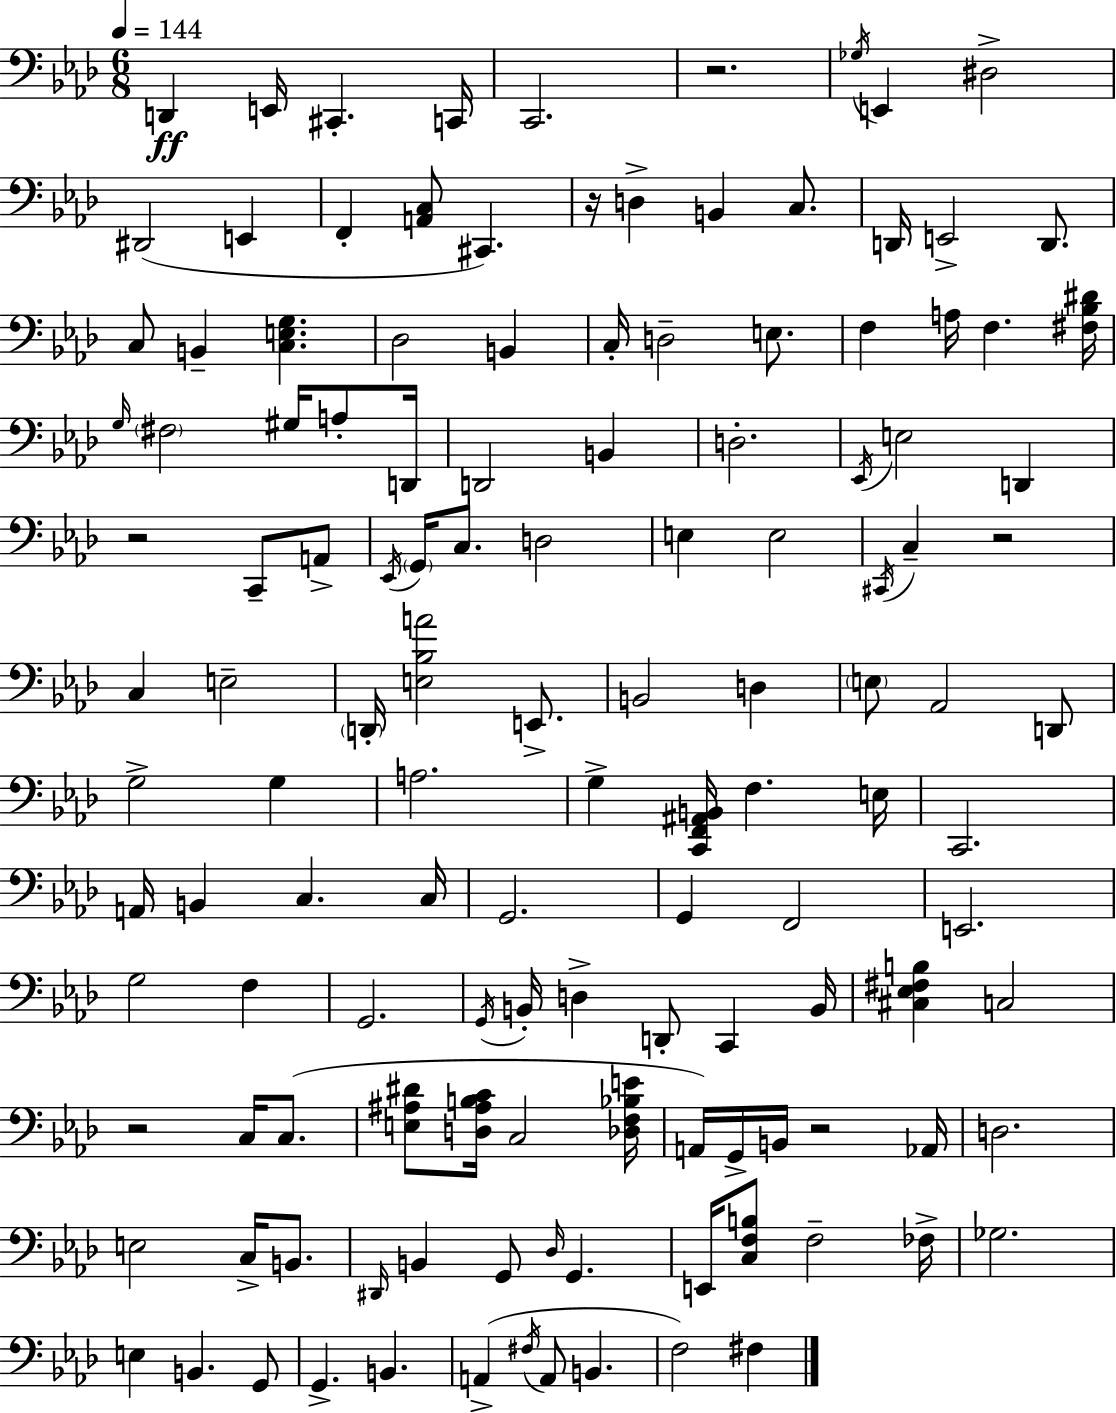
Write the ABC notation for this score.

X:1
T:
M:6/8
L:1/8
Q:1/4=144
K:Fm clef=bass
!ff!=D,,2 =E,,/2 .^C,,3 =C,,/2 | C,,6 | z6 | {/_G,/2} =E,,2 !accent!^D,4 |
(^D,,4 =E,,2 | .F,,2 [=A,,C,] ^C,,3) | z/2 !accent!=D,2 =B,,2 C,3/2 | =D,,/2 !accent!=E,,4 =D,,3/2 |
C, !tenuto!=B,,2 [C,=E,G,]3 | D,4 =B,,2 | .C,/2 !tenuto!=D,4 =E,3/2 | F,2 =A,/2 F,3 [^F,B,^D]/2 |
{G,/2} ^F,4 ^G,/2 .=A, =D,,/2 | =D,,4 =B,,2 | .=D,6 | {/E,,/2} =E,4 =D,,2 |
z4 !tenuto!C,, !accent!=A,, | {/E,,/2} G,,/2 C,3/2 =D,4 | =E,2 =E,4 | {/^C,,/2} !tenuto!=C,2 z4 |
C,2 !tenuto!=E,4 | .=D,,/2 [=E,B,=A]4 !accent!=E,,3/2 | =B,,4 =D,2 | =E, A,,4 =D,, |
!accent!G,4 G,2 | =A,6 | !accent!G,2 [C,,F,,^A,,=B,,]/2 F,3 =E,/2 | C,,6 |
=A,,/2 =B,,2 C,3 C,/2 | G,,6 | G,,2 F,,4 | =E,,6 |
G,4 F,2 | G,,6 | {/G,,/2} .=B,,/2 !accent!=D,2 .=D,, C,,2 =B,,/2 | [^C,E,^F,=B,]2 =C,4 |
z4 C,/2 (C,3/2 | [=E,^A,^D] [=D,^A,=B,C]/2 C,4 [_D,F,_B,=E]/2 | =A,,/2) !accent!G,,/2 =B,,/2 z4 _A,,/2 | =D,6 |
=E,4 !accent!C,/2 =B,,3/2 | {^D,,/2} =B,,2 G,, {_D,/2} G,,3 | =E,,/2 [C,F,=B,] !tenuto!F,4 !accent!_F,/2 | _G,6 |
=E,2 =B,,3 G,, | !accent!G,,3 =B,,3 | (!accent!=A,,2 {/^F,/2} =A,, =B,,3 | F,4) ^F,2 |]